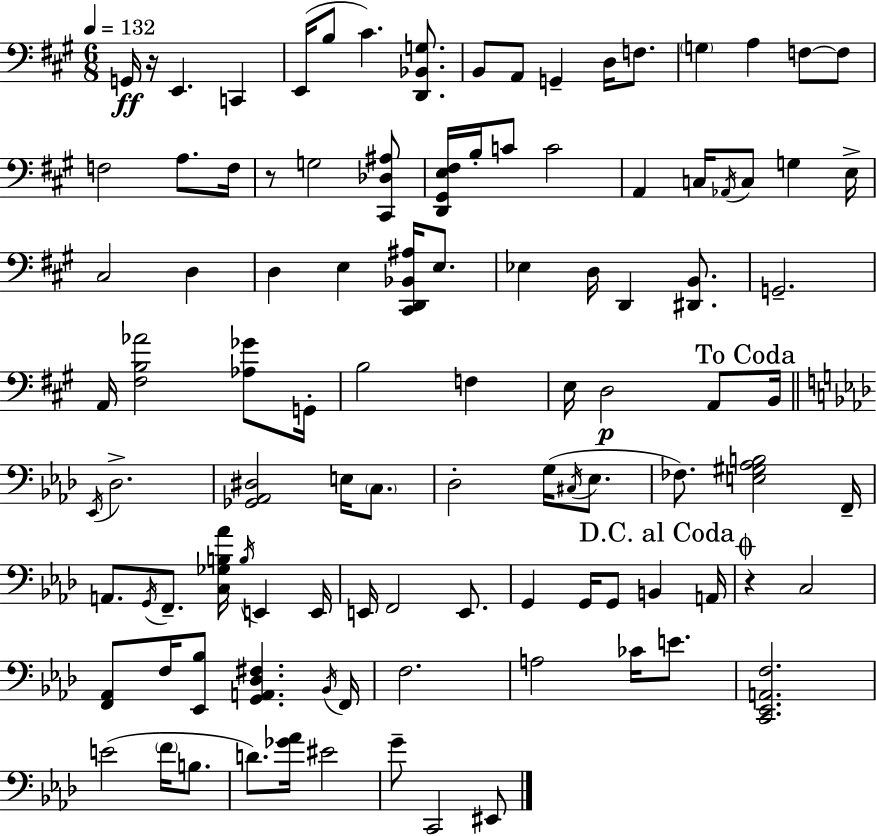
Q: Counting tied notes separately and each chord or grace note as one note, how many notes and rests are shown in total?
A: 103